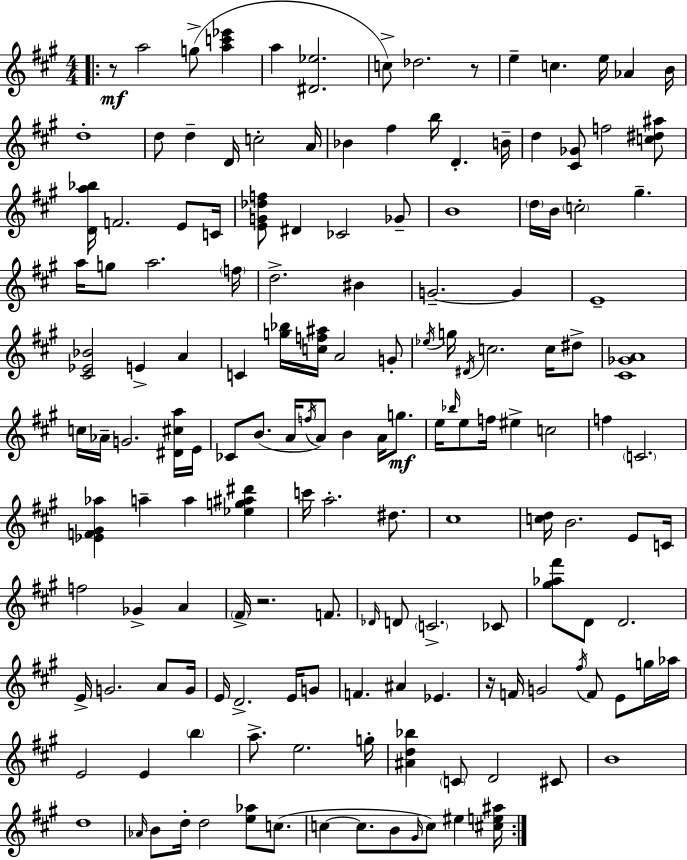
X:1
T:
M:4/4
L:1/8
K:A
|: !mf!z a4 (!accent!=g [a=c'_e']2 | a2 [^D_e]6 | !accent!=c) _d6 z | !tenuto!e2 =c3 e/2 _A2 B/2 |
.d8 | d !tenuto!d2 D/2 .=c4 A/2 | _B2 f2 =b/2 .D3 !tenuto!=B/2 | d2 [C_G] =f4 [=c^d^a] |
[Da_b]/2 =F6 E =C/2 | [E=G_d=f] ^D2 _C4 !tenuto!_G | B8 | d/2 B/2 .=c4 !tenuto!g3 |
a/2 =g a6 =f/2 | !accent!d6 ^B2 | !tenuto!=G6- =G2 | !tenuto!E8 |
[C_E_B]4 !accent!=E2 A2 | =C2 [=g_b]/2 [=c=f^a]/2 =A4 .=G | {/_e/2} =g/2 {/^D/2} =c6 =c/2 !accent!^d | [C_GA]8 |
=c/2 !tenuto!_A/2 =G6 [^D^c=a]/2 E/2 | _C (B3/2 A/2 {/=f/2} A) B2 A/2 !mf!=g3/2 | e/2 {_b/2} e =f/2 !accent!^e2 =c4 | =f2 =C6 |
[_E=FG_a]2 !tenuto!=a2 =a2 [_e=g^a^d']2 | =c'/2 .a6 ^d3/2 | c8 | [=cd]/2 B6 E =C/2 |
=f4 !accent!_G2 A2 | !accent!F/2 z6 =F3/2 | {_D/2} =D !accent!=C6 _C | [g_af'] D D6 |
!accent!E/2 =G6 A =G/2 | E/2 !accent!D6 E/2 =G | =F3 ^A2 _E3 | z/2 =F/2 =G4 {/^f/2} =F E =g/2 _a/2 |
E4 E2 b2 | !accent!a3/2 e6 .=g/2 | [^Ad_b]2 =C D4 ^C | B8 |
d8 | {_A/2} B .d/2 d4 [e_a] (=c3/2 | =c2- =c3/2 B {G/2} =c) ^e2 [^c=e^a]/2 :|